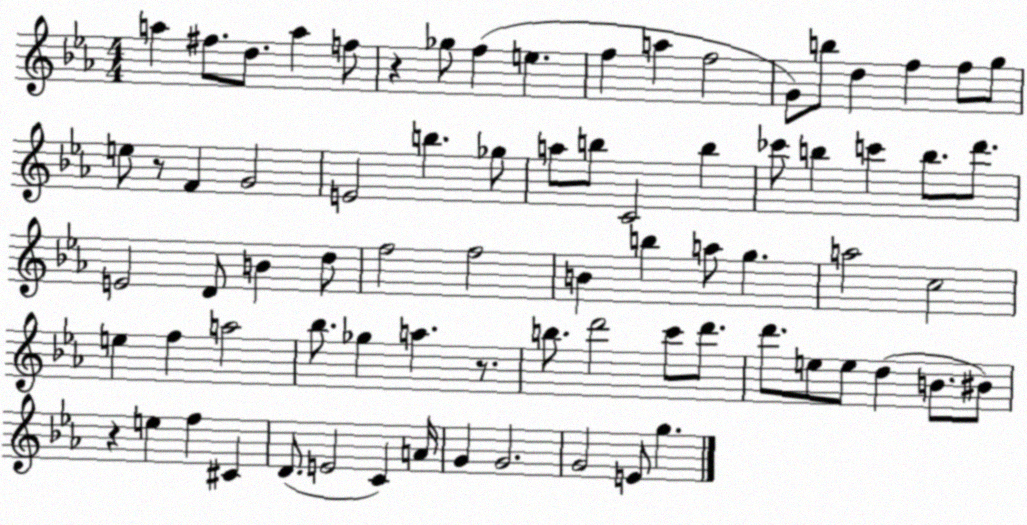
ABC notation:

X:1
T:
M:4/4
L:1/8
K:Eb
=a2 ^f3/2 d3/2 =a2 =f | z2 _g (f2 =e3 | f2 =a2 f4 | G) =b d2 f2 f g |
=e z F2 G4 | =E4 =b3 _g | =a =b C4 =b2 | _c' =b2 =c'2 =b3/2 d'3/2 |
=E4 D =B2 d | f4 f4 | =B2 =b2 =a g3 | =a4 c4 |
=e2 f2 =a4 | b3/2 _g2 =a3 z3/2 | =b3/2 d'4 c' d'3/2 | d'3/2 =e =e (d2 =B3/2 ^B) |
z2 =e2 f2 ^C2 | (D3/2 =E4 C2) =A/2 | G2 G6 | G4 =E g3 |]